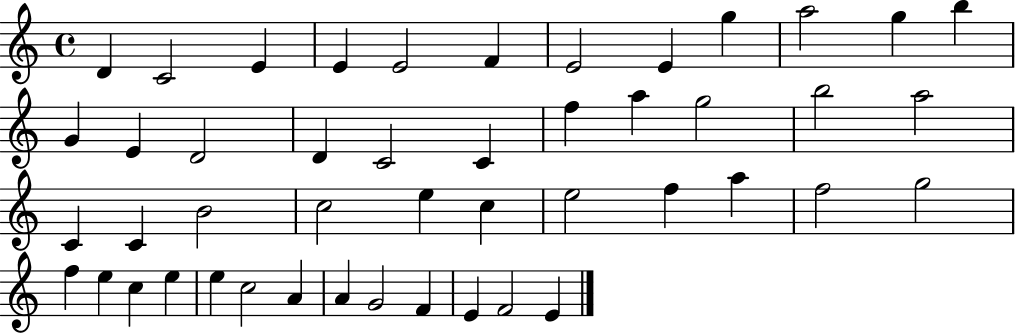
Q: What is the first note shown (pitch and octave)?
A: D4